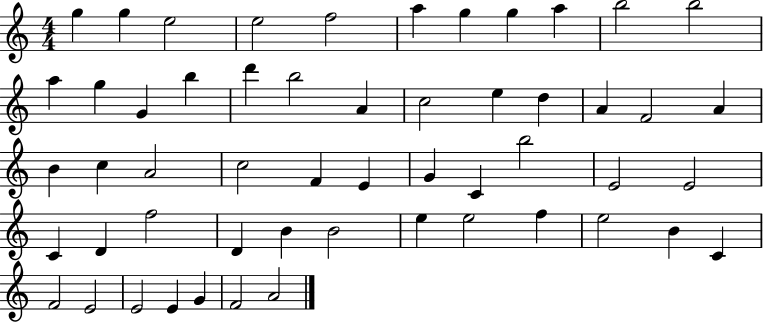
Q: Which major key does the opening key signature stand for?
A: C major